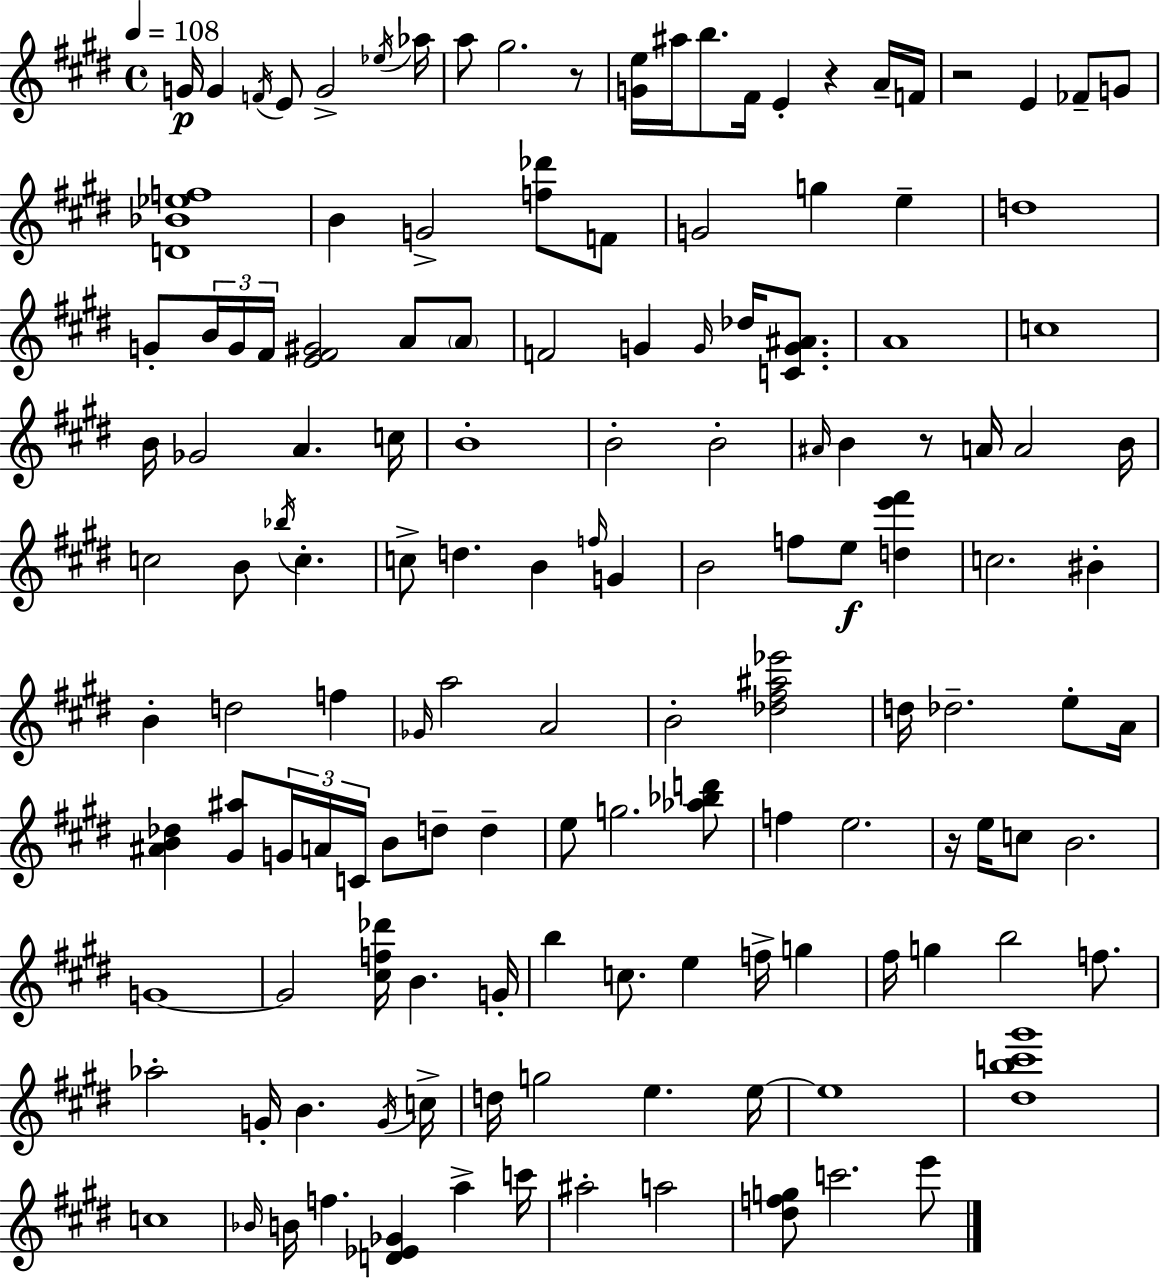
X:1
T:
M:C
L:1/8
Q:1/4=108
K:E
!p!=G/2 =G2 {/=F/2} E !accent!=G4 {/_e/2} _a/2 | a g6 z | [=Ge]/2 ^a/2 b3/2 F/2 .E2 z2 !tenuto!=A/2 =F/2 | z4 E2 !tenuto!_F =G |
[=D_B_e=f]8 | B2 !accent!=G4 [=f_d'] =F | =G4 =g2 !tenuto!e2 | =d8 |
.=G (3B/2 =G/2 F/2 [EF^G]4 A A | =F4 =G2 {=G/2} _d/2 [=C=G^A]3/2 | A8 | =c8 |
B/2 _G4 A3 =c/2 | .B8 | .B4 .B4 | {^A/2} B2 z =A/2 =A4 B/2 |
=c4 B {/_b/2} .=c3 | !accent!=c =d3 B2 {=f/2} =G2 | B4 =f !f!e [=de'^f']2 | =c6 .^B2 |
.B2 =d4 =f2 | {_G/2} a4 A4 | .B4 [_df^a_e']4 | =d/2 !tenuto!_d6 .e A/2 |
[^AB_d]2 [G^a] (3=G/2 =A/2 =C/2 B !tenuto!=d !tenuto!=d2 | e =g6 [_a_b=d'] | =f2 e6 | z/2 e/2 =c B6 |
=G8- | =G4 [c=f_d']/2 B3 .=G/2 | b2 =c3/2 e2 !accent!=f/2 =g2 | f/2 =g2 b4 =f3/2 |
._a4 .=G/2 B3 {/=G/2} !accent!=c/2 | =d/2 =g4 e3 e/2- | e8 | [db=c'g']8 |
=c8 | {_B/2} =B/2 =f3 [=D_E_G]2 !accent!a2 =c'/2 | .^a4 =a4 | [d=f=g] =c'6 e' |]